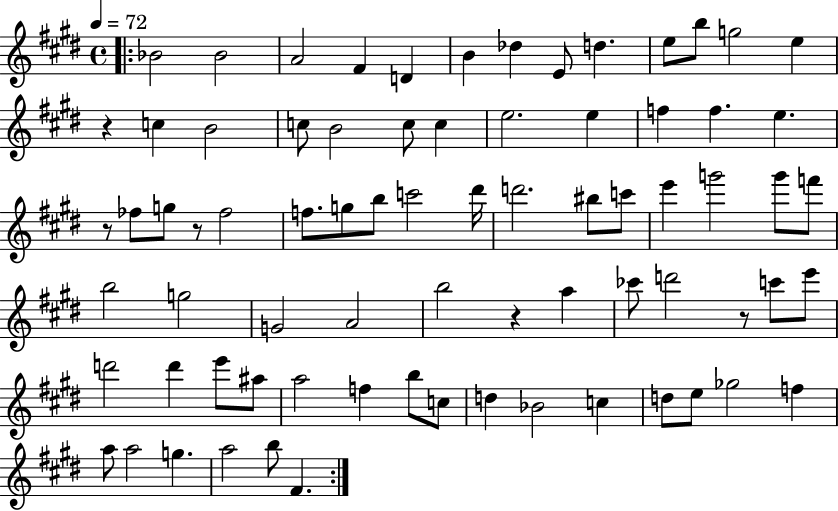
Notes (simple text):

Bb4/h Bb4/h A4/h F#4/q D4/q B4/q Db5/q E4/e D5/q. E5/e B5/e G5/h E5/q R/q C5/q B4/h C5/e B4/h C5/e C5/q E5/h. E5/q F5/q F5/q. E5/q. R/e Fb5/e G5/e R/e Fb5/h F5/e. G5/e B5/e C6/h D#6/s D6/h. B#5/e C6/e E6/q G6/h G6/e F6/e B5/h G5/h G4/h A4/h B5/h R/q A5/q Cb6/e D6/h R/e C6/e E6/e D6/h D6/q E6/e A#5/e A5/h F5/q B5/e C5/e D5/q Bb4/h C5/q D5/e E5/e Gb5/h F5/q A5/e A5/h G5/q. A5/h B5/e F#4/q.